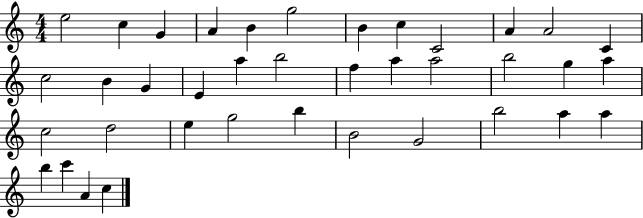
{
  \clef treble
  \numericTimeSignature
  \time 4/4
  \key c \major
  e''2 c''4 g'4 | a'4 b'4 g''2 | b'4 c''4 c'2 | a'4 a'2 c'4 | \break c''2 b'4 g'4 | e'4 a''4 b''2 | f''4 a''4 a''2 | b''2 g''4 a''4 | \break c''2 d''2 | e''4 g''2 b''4 | b'2 g'2 | b''2 a''4 a''4 | \break b''4 c'''4 a'4 c''4 | \bar "|."
}